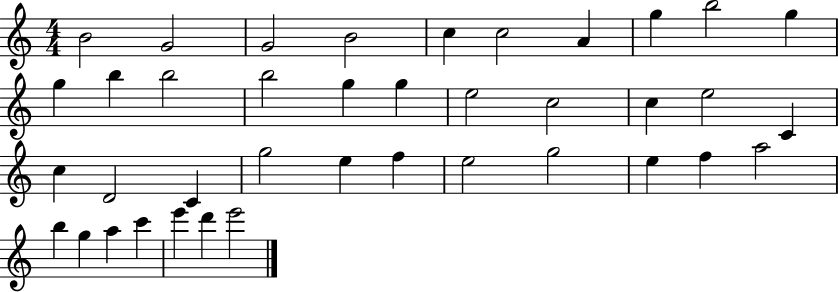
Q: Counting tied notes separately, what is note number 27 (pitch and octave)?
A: F5